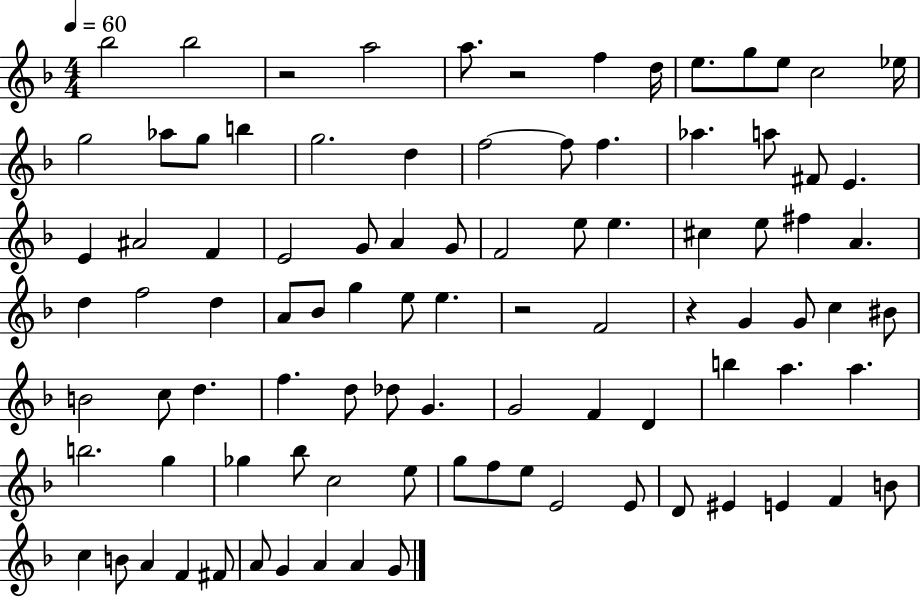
{
  \clef treble
  \numericTimeSignature
  \time 4/4
  \key f \major
  \tempo 4 = 60
  bes''2 bes''2 | r2 a''2 | a''8. r2 f''4 d''16 | e''8. g''8 e''8 c''2 ees''16 | \break g''2 aes''8 g''8 b''4 | g''2. d''4 | f''2~ f''8 f''4. | aes''4. a''8 fis'8 e'4. | \break e'4 ais'2 f'4 | e'2 g'8 a'4 g'8 | f'2 e''8 e''4. | cis''4 e''8 fis''4 a'4. | \break d''4 f''2 d''4 | a'8 bes'8 g''4 e''8 e''4. | r2 f'2 | r4 g'4 g'8 c''4 bis'8 | \break b'2 c''8 d''4. | f''4. d''8 des''8 g'4. | g'2 f'4 d'4 | b''4 a''4. a''4. | \break b''2. g''4 | ges''4 bes''8 c''2 e''8 | g''8 f''8 e''8 e'2 e'8 | d'8 eis'4 e'4 f'4 b'8 | \break c''4 b'8 a'4 f'4 fis'8 | a'8 g'4 a'4 a'4 g'8 | \bar "|."
}